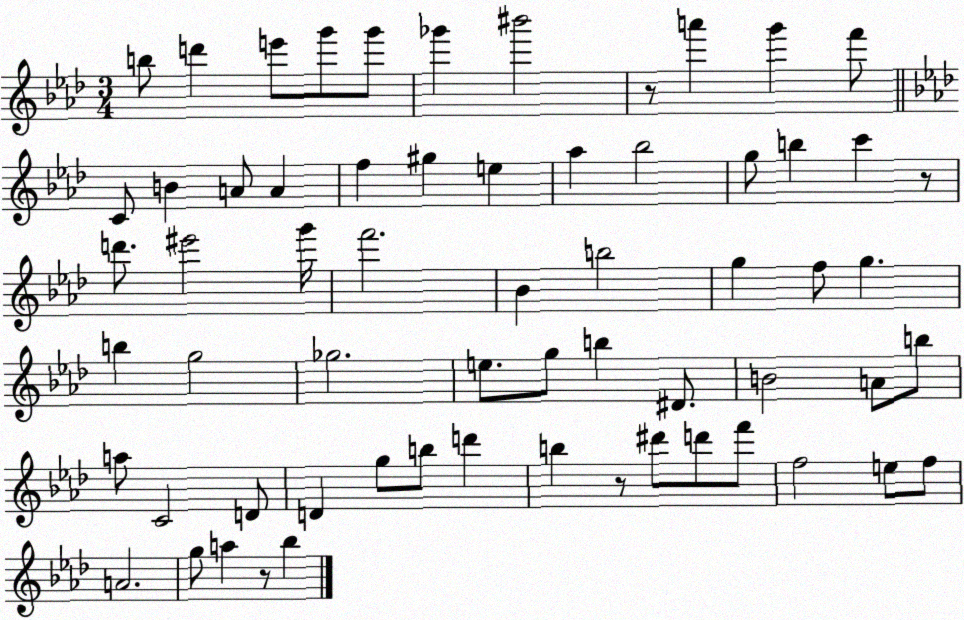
X:1
T:
M:3/4
L:1/8
K:Ab
=b =d'2 =e' g' g' | _g'2 ^b'4 | z =a'2 g'2 f' ||
K:Ab
C =B2 =A =A2 | f2 ^g2 =e2 | a2 b4 | g =b2 c'2 z |
=d'3/2 ^e'4 g'/2 | f'6 | B2 =b4 | g2 f g3 |
=b2 g4 | _g6 | =e3/2 g =b2 ^D3/2 | =B4 =A =b |
=a C4 =D | =D2 g =b =d'2 | =b2 z ^d' =d' f' | f4 =e f |
=A6 | g =a2 z b2 |]